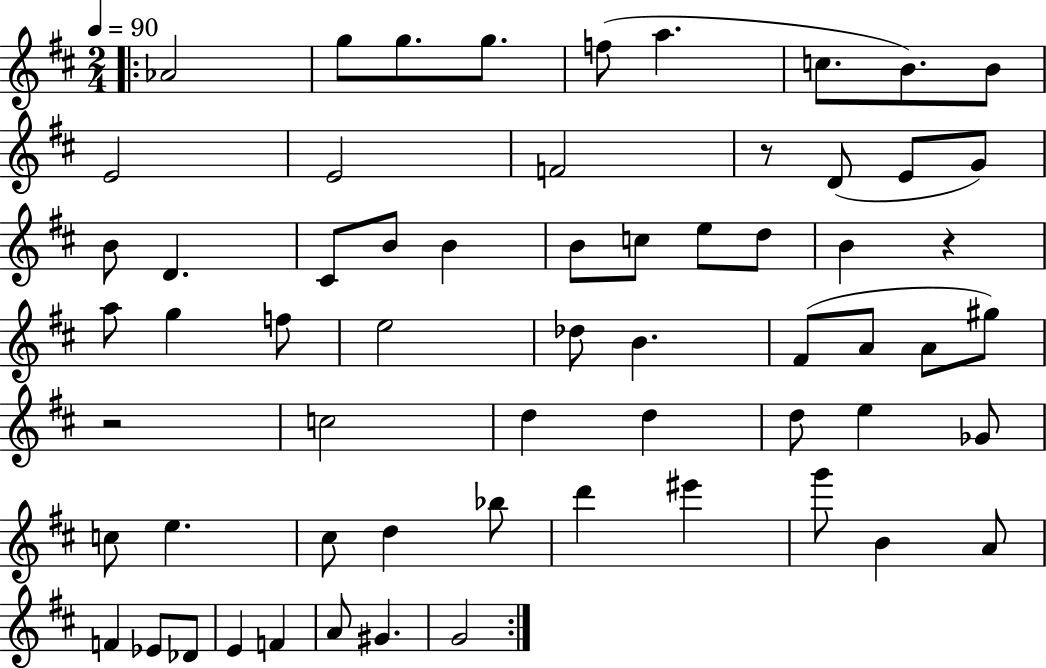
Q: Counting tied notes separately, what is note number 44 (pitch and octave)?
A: C#5